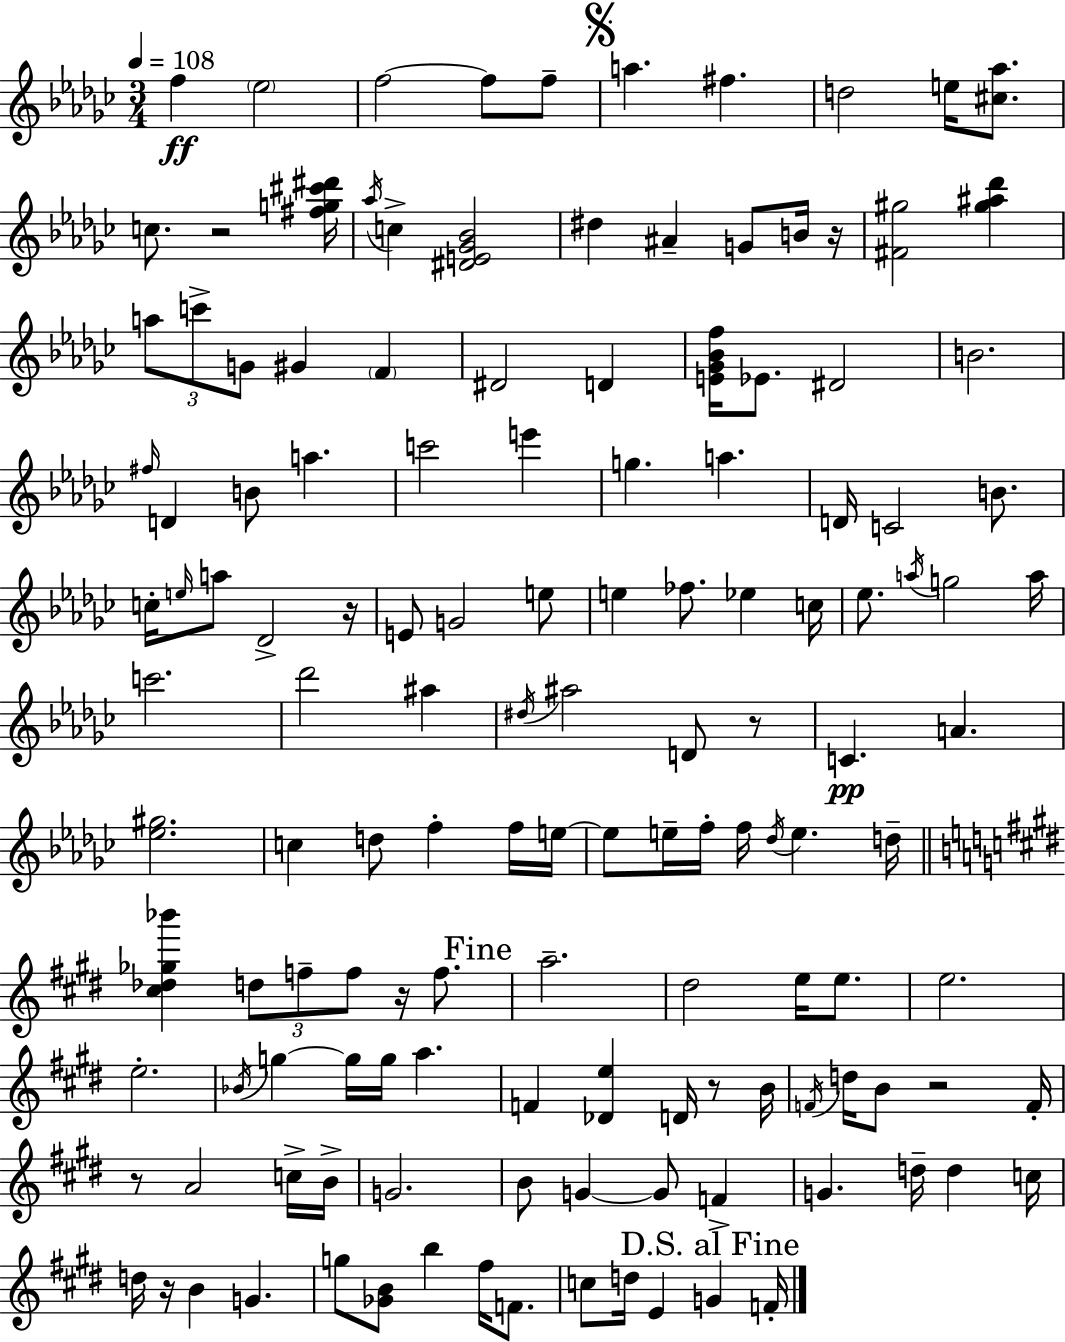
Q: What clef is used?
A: treble